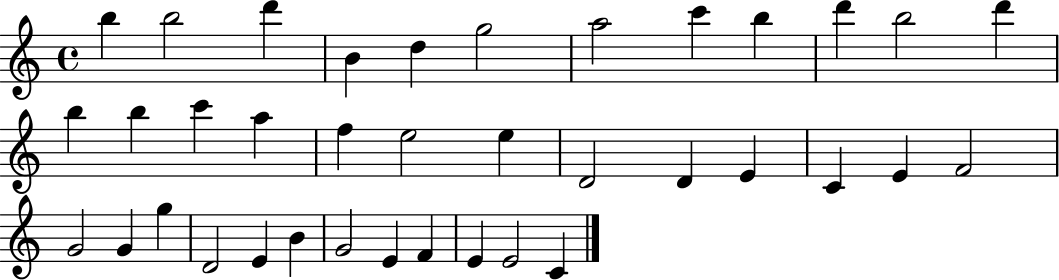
B5/q B5/h D6/q B4/q D5/q G5/h A5/h C6/q B5/q D6/q B5/h D6/q B5/q B5/q C6/q A5/q F5/q E5/h E5/q D4/h D4/q E4/q C4/q E4/q F4/h G4/h G4/q G5/q D4/h E4/q B4/q G4/h E4/q F4/q E4/q E4/h C4/q